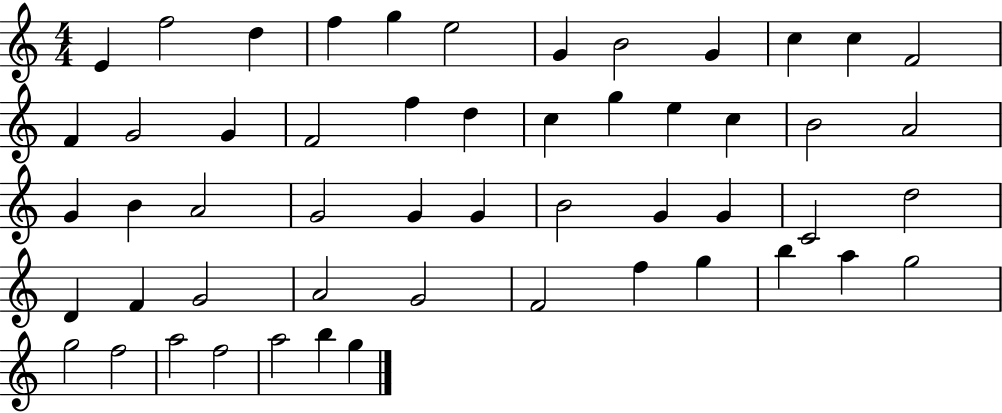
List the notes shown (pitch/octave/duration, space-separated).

E4/q F5/h D5/q F5/q G5/q E5/h G4/q B4/h G4/q C5/q C5/q F4/h F4/q G4/h G4/q F4/h F5/q D5/q C5/q G5/q E5/q C5/q B4/h A4/h G4/q B4/q A4/h G4/h G4/q G4/q B4/h G4/q G4/q C4/h D5/h D4/q F4/q G4/h A4/h G4/h F4/h F5/q G5/q B5/q A5/q G5/h G5/h F5/h A5/h F5/h A5/h B5/q G5/q